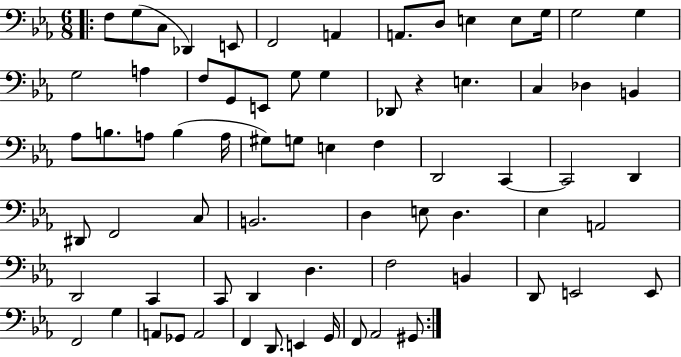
{
  \clef bass
  \numericTimeSignature
  \time 6/8
  \key ees \major
  \repeat volta 2 { \bar ".|:" f8 g8( c8 des,4) e,8 | f,2 a,4 | a,8. d8 e4 e8 g16 | g2 g4 | \break g2 a4 | f8 g,8 e,8 g8 g4 | des,8 r4 e4. | c4 des4 b,4 | \break aes8 b8. a8 b4( a16 | gis8) g8 e4 f4 | d,2 c,4~ | c,2 d,4 | \break dis,8 f,2 c8 | b,2. | d4 e8 d4. | ees4 a,2 | \break d,2 c,4 | c,8 d,4 d4. | f2 b,4 | d,8 e,2 e,8 | \break f,2 g4 | a,8 ges,8 a,2 | f,4 d,8. e,4 g,16 | f,8 aes,2 gis,8 | \break }
}